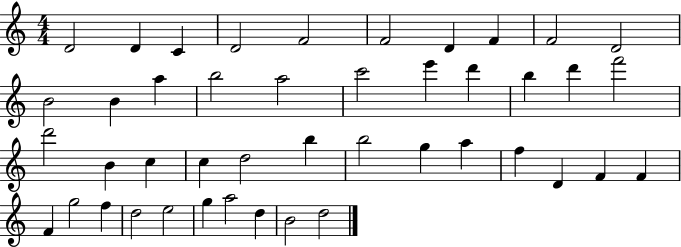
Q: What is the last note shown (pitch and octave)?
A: D5